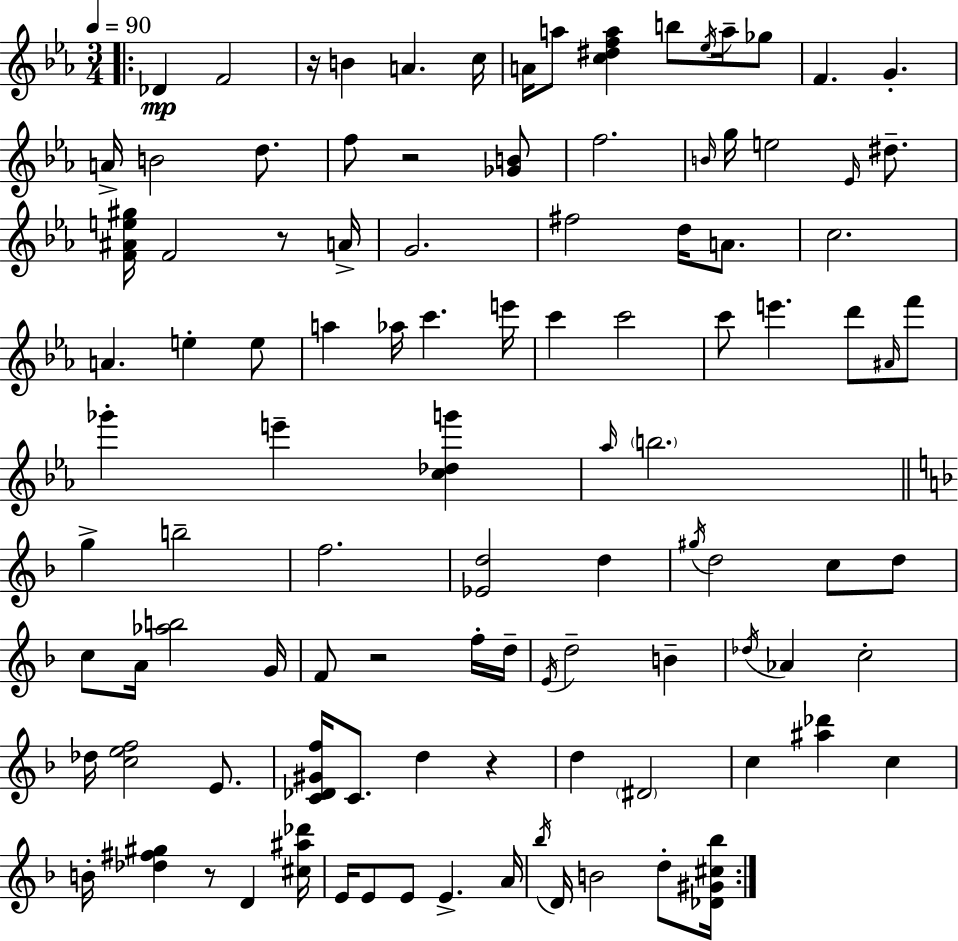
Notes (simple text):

Db4/q F4/h R/s B4/q A4/q. C5/s A4/s A5/e [C5,D#5,F5,A5]/q B5/e {Eb5/s} A5/s Gb5/e F4/q. G4/q. A4/s B4/h D5/e. F5/e R/h [Gb4,B4]/e F5/h. {B4/s} G5/s E5/h {Eb4/s} D#5/e. [F4,A#4,E5,G#5]/s F4/h R/e A4/s G4/h. F#5/h D5/s A4/e. C5/h. A4/q. E5/q E5/e A5/q Ab5/s C6/q. E6/s C6/q C6/h C6/e E6/q. D6/e {A#4/s} F6/e Gb6/q E6/q [C5,Db5,G6]/q {Ab5/s} B5/h. G5/q B5/h F5/h. [Eb4,D5]/h D5/q {G#5/s} D5/h C5/e D5/e C5/e A4/s [Ab5,B5]/h G4/s F4/e R/h F5/s D5/s {E4/s} D5/h B4/q {Db5/s} Ab4/q C5/h Db5/s [C5,E5,F5]/h E4/e. [C4,Db4,G#4,F5]/s C4/e. D5/q R/q D5/q D#4/h C5/q [A#5,Db6]/q C5/q B4/s [Db5,F#5,G#5]/q R/e D4/q [C#5,A#5,Db6]/s E4/s E4/e E4/e E4/q. A4/s {Bb5/s} D4/s B4/h D5/e [Db4,G#4,C#5,Bb5]/s